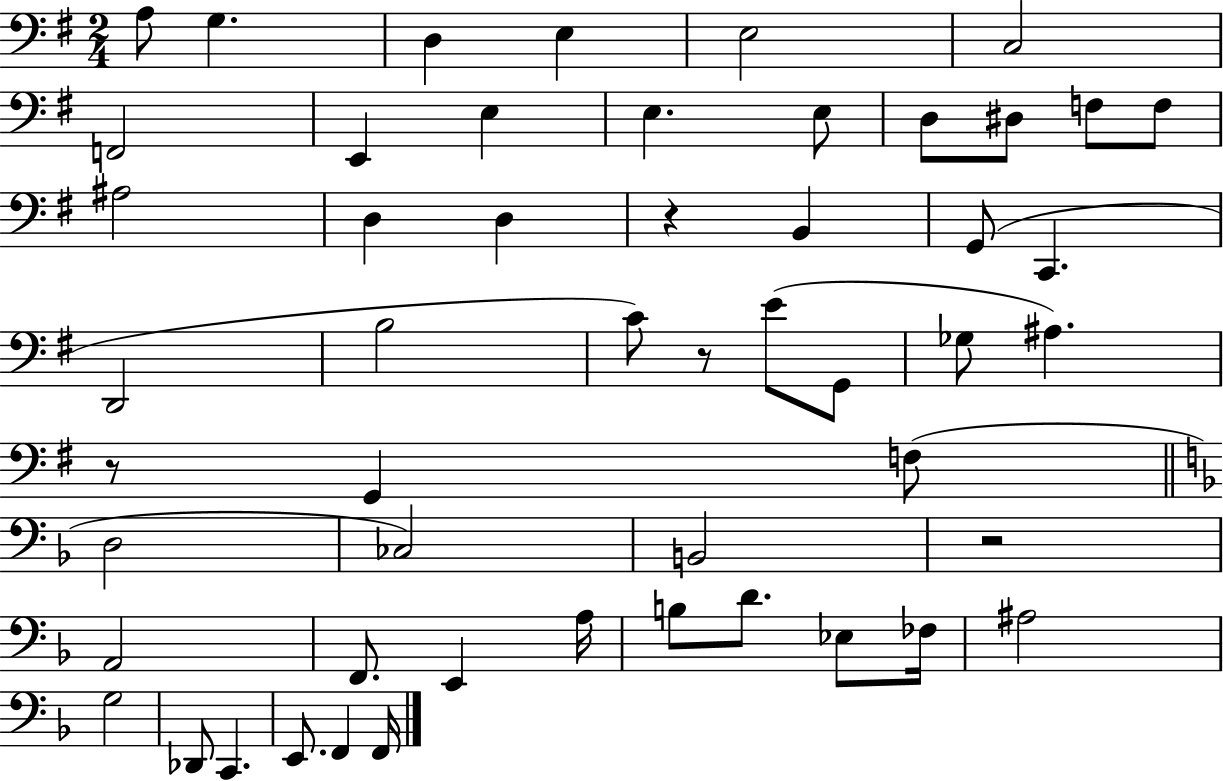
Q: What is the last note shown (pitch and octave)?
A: F2